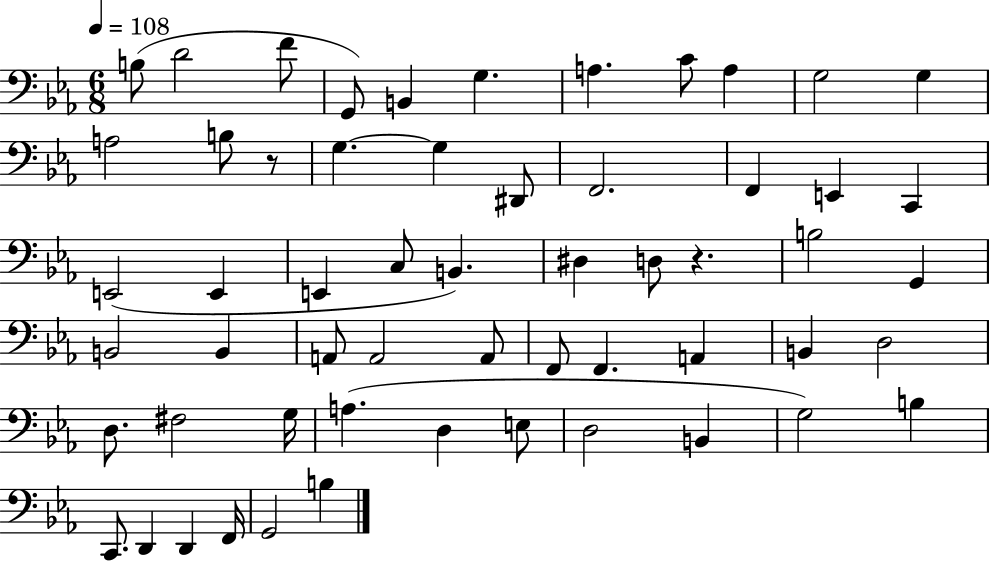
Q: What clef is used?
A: bass